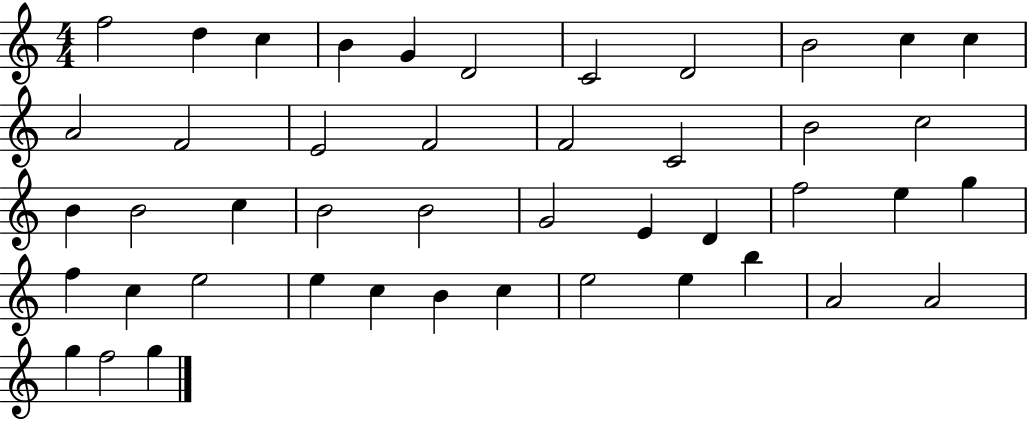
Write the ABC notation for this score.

X:1
T:
M:4/4
L:1/8
K:C
f4 d2 c2 | B2 G2 D4 | C4 D4 | B4 c2 c2 |
A4 F4 | E4 F4 | F4 C4 | B4 c4 |
B2 B4 c2 | B4 B4 | G4 E2 D2 | f4 e2 g2 |
f2 c2 e4 | e2 c2 B2 c2 | e4 e2 b2 | A4 A4 |
g2 f4 g2 |]